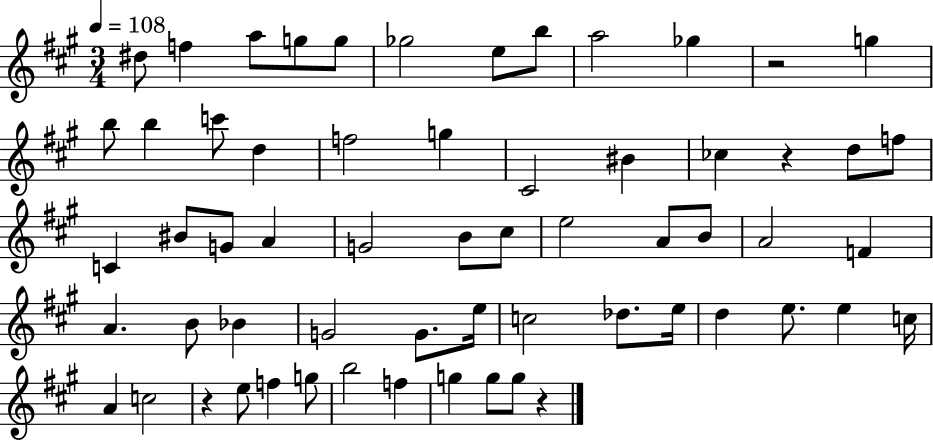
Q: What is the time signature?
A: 3/4